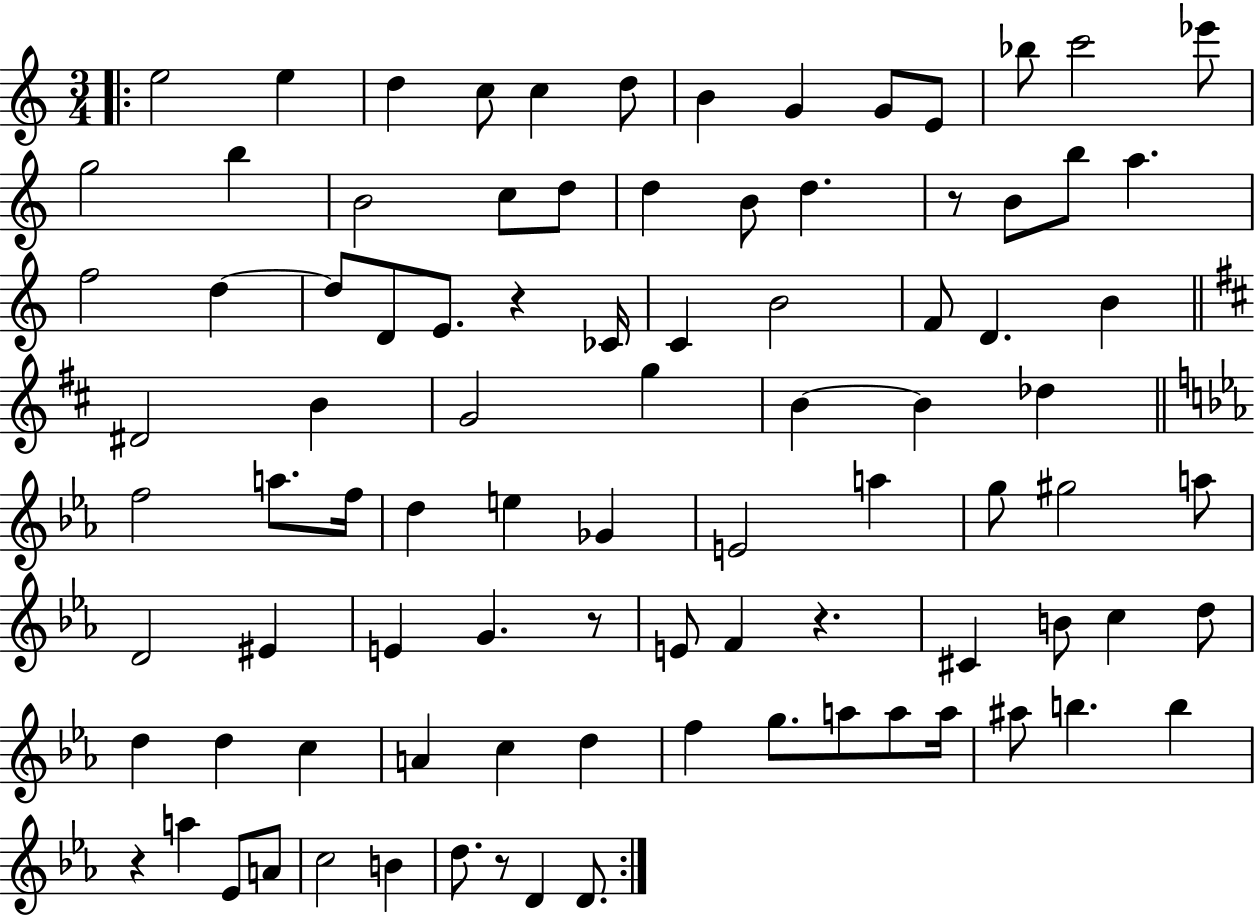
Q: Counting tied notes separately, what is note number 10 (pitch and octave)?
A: E4